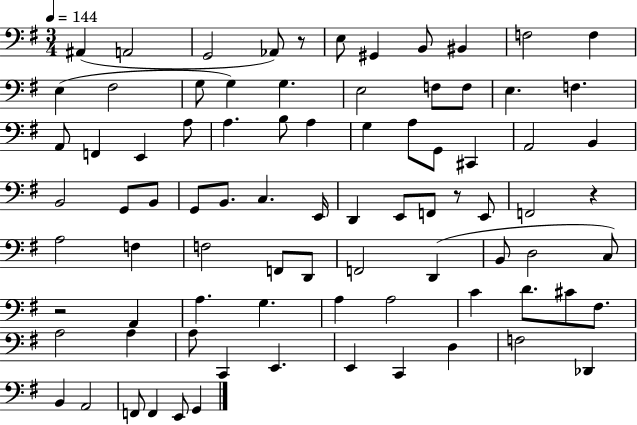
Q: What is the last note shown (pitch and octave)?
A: G2